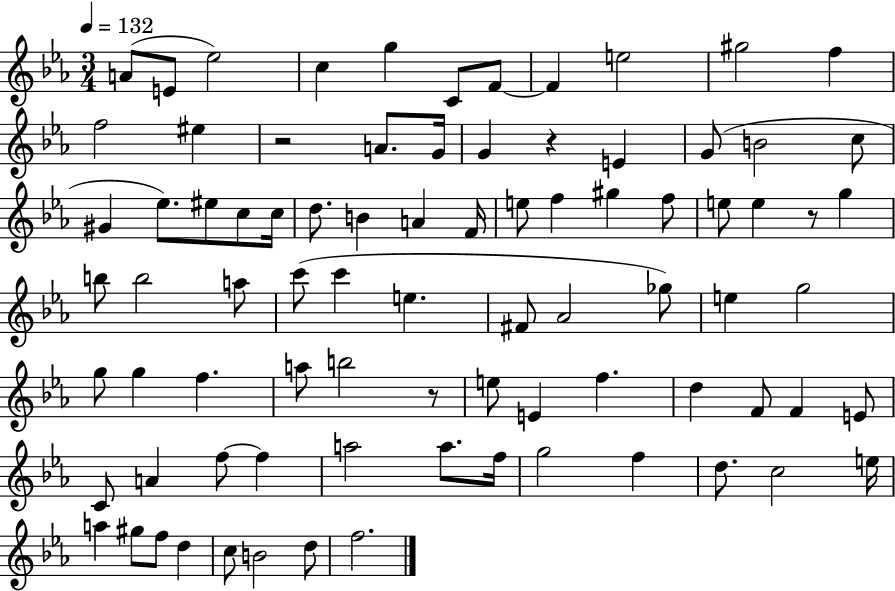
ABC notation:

X:1
T:
M:3/4
L:1/8
Q:1/4=132
K:Eb
(=A =E _e4) | c2 g2 C F- | F2 =e4 | ^g4 f2 |
f4 ^e2 | z4 =A3/2 G/2 | G2 z2 =E2 | (G =B4 c |
^G2 e3/2) ^e c c/2 | d3/2 =B2 =A2 F/2 | =e f2 ^g2 f | =e =e2 z g2 |
=b =b4 =a | (c' c'2 =e3 | ^F A4 _g) | =e2 g4 |
g g2 f3 | =a =b4 z | =e =E2 f3 | d2 F F2 =E |
C =A2 f- f2 | =a4 =a3/2 f/2 | g4 f2 | d3/2 c4 =e/2 |
=a2 ^g f d2 | c =B4 d | f6 |]